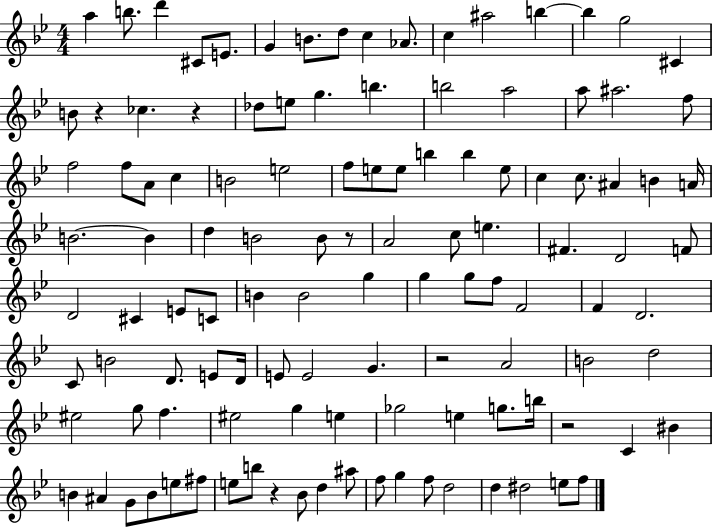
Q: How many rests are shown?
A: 6